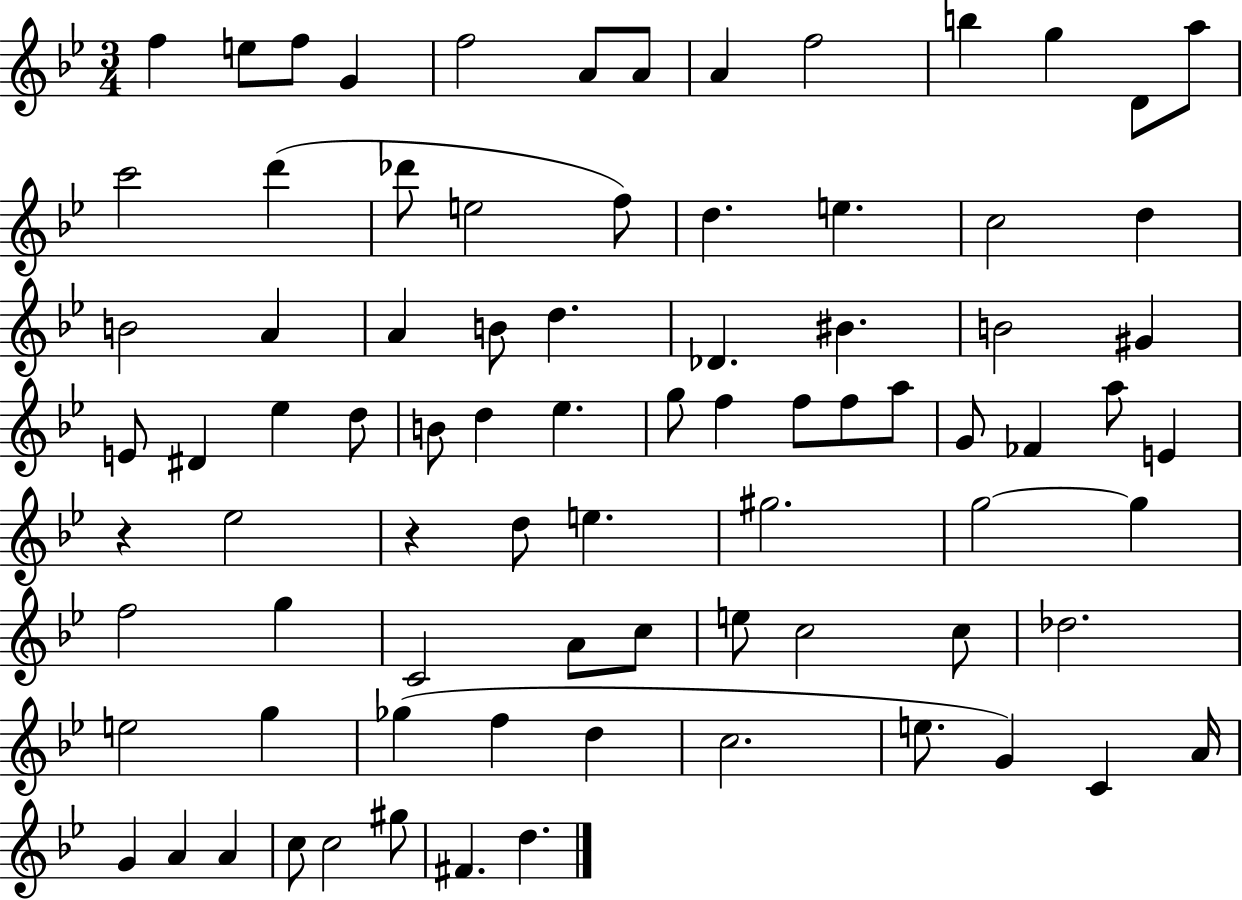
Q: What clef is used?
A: treble